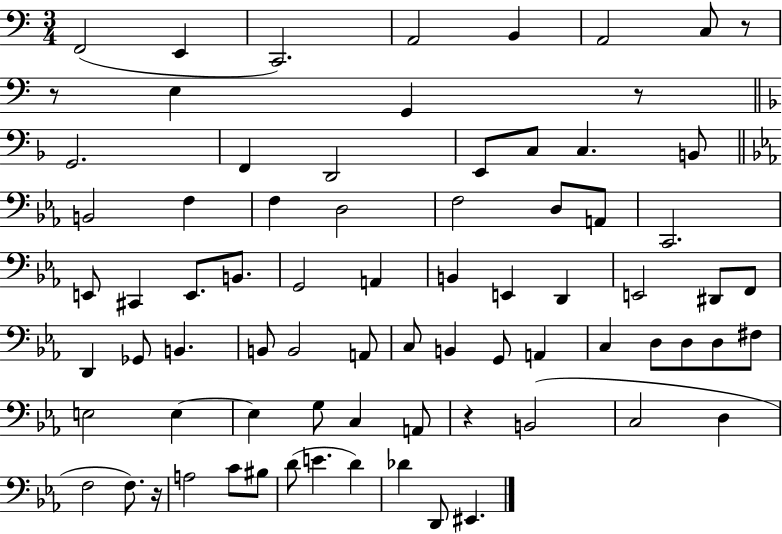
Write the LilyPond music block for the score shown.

{
  \clef bass
  \numericTimeSignature
  \time 3/4
  \key c \major
  f,2( e,4 | c,2.) | a,2 b,4 | a,2 c8 r8 | \break r8 e4 g,4 r8 | \bar "||" \break \key f \major g,2. | f,4 d,2 | e,8 c8 c4. b,8 | \bar "||" \break \key ees \major b,2 f4 | f4 d2 | f2 d8 a,8 | c,2. | \break e,8 cis,4 e,8. b,8. | g,2 a,4 | b,4 e,4 d,4 | e,2 dis,8 f,8 | \break d,4 ges,8 b,4. | b,8 b,2 a,8 | c8 b,4 g,8 a,4 | c4 d8 d8 d8 fis8 | \break e2 e4~ | e4 g8 c4 a,8 | r4 b,2( | c2 d4 | \break f2 f8.) r16 | a2 c'8 bis8 | d'8( e'4. d'4) | des'4 d,8 eis,4. | \break \bar "|."
}